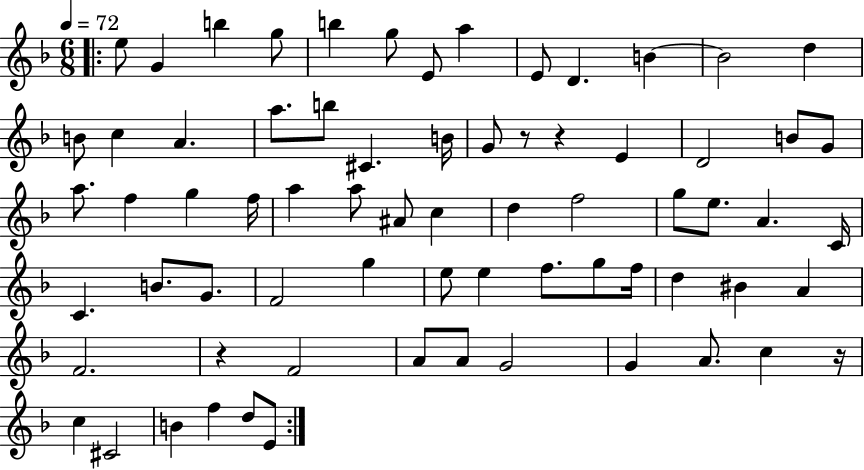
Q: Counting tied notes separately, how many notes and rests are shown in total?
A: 70